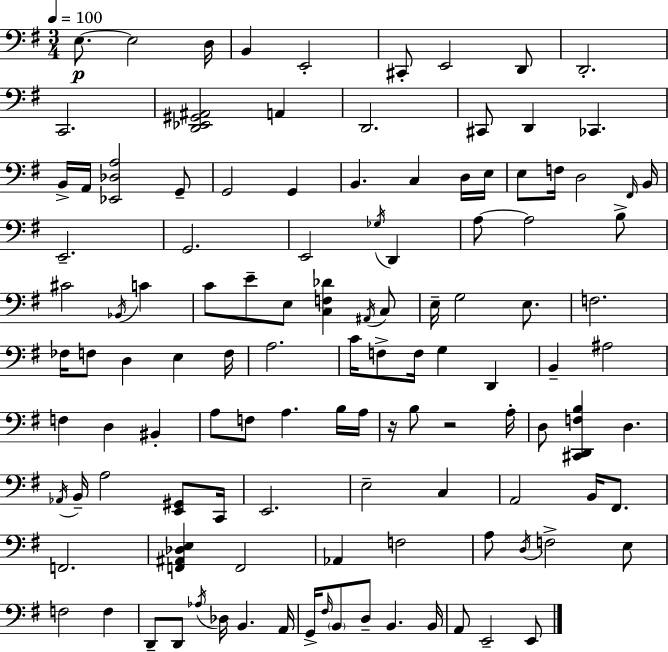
X:1
T:
M:3/4
L:1/8
Q:1/4=100
K:Em clef=bass
!p!E,3/2- E,4 D,/2 | B,,2 .E,,4 | .^C,, E,,4 D,, | .D,,6 |
C,,6 | [D,,_E,,^G,,^A,,]4 =A,,2 | D,,6 | ^C,, D,,2 _C,,3 |
!accent!B,,/2 A,,/2 [_E,,_D,A,]4 !tenuto!G,, | G,,4 G,,2 | B,,3 C,2 D,/2 E,/2 | E, =F,/2 D,4 {^F,,/2} B,,/2 |
!tenuto!E,,6 | G,,6 | E,,4 {/_G,/2} D,,2 | A,- A,4 !accent!B, |
^C4 {/_B,,/2} =C2 | C !tenuto!E E, [C,=F,_D]2 {/^A,,/2} C, | !tenuto!E,/2 G,4 E,3/2 | =F,6 |
_F,/2 =F, D,2 E,2 =F,/2 | A,6 | C/2 !accent!=F, =F,/2 G,2 D,,2 | !tenuto!B,,2 ^A,4 |
=F,2 D,2 .^B,,2 | A, =F, A,3 B,/2 A,/2 | z/2 B, z4 .A,/2 | D, [^C,,D,,=F,B,]2 D,3 |
{/_A,,/2} !tenuto!B,,/2 =A,4 [E,,^G,,] C,,/2 | E,,6 | !tenuto!E,4 C,2 | A,,4 B,,/2 F,,3/2 |
=F,,6 | [=F,,^A,,_D,E,]2 =F,,4 | _A,,2 =F,4 | A, {/D,/2} !accent!=F,4 E, |
=F,4 =F,2 | !tenuto!D,, D,, {/_A,/2} _D,/2 B,,3 =A,,/2 | !accent!G,,/2 {F,/2} B,, !tenuto!D, B,,3 B,,/2 | A,, !tenuto!E,,4 E,, |]